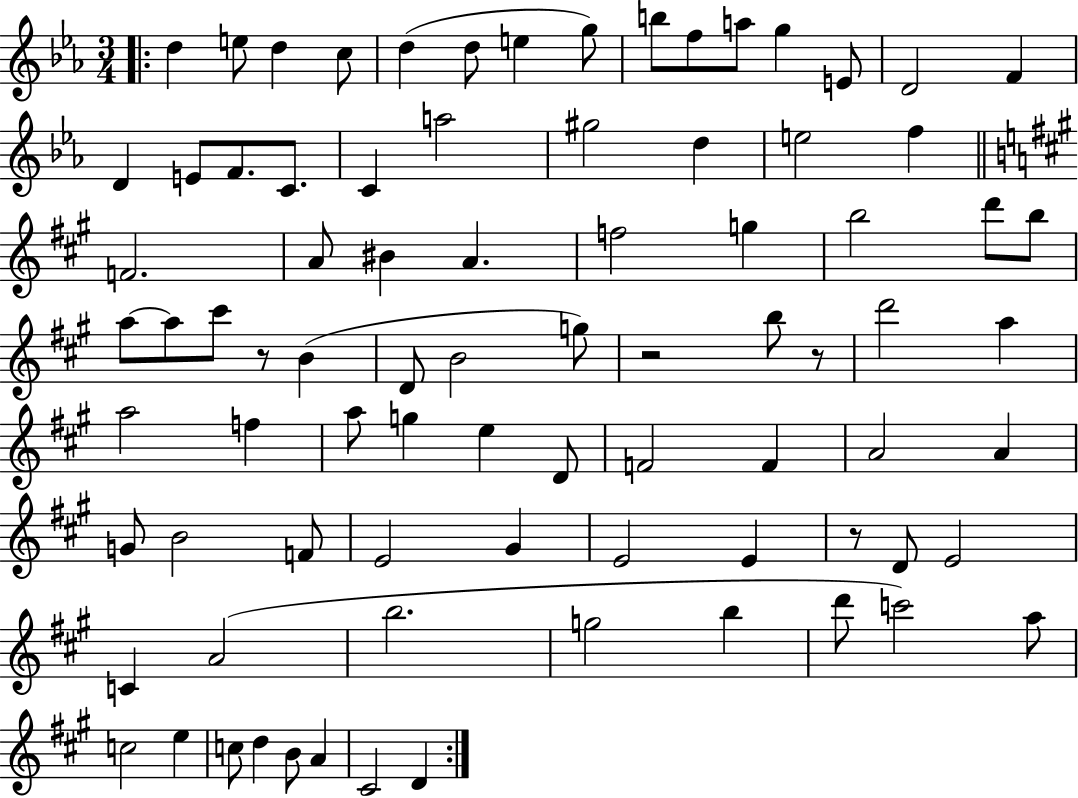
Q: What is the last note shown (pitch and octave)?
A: D4